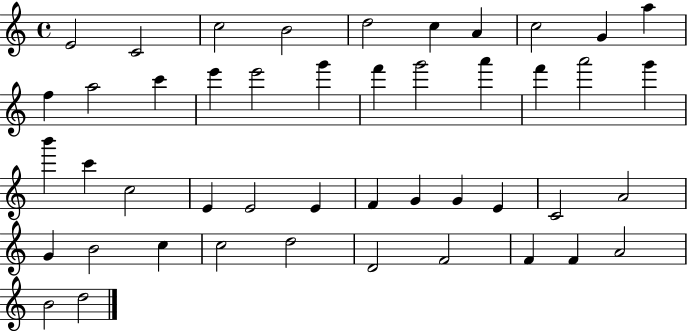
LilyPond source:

{
  \clef treble
  \time 4/4
  \defaultTimeSignature
  \key c \major
  e'2 c'2 | c''2 b'2 | d''2 c''4 a'4 | c''2 g'4 a''4 | \break f''4 a''2 c'''4 | e'''4 e'''2 g'''4 | f'''4 g'''2 a'''4 | f'''4 a'''2 g'''4 | \break b'''4 c'''4 c''2 | e'4 e'2 e'4 | f'4 g'4 g'4 e'4 | c'2 a'2 | \break g'4 b'2 c''4 | c''2 d''2 | d'2 f'2 | f'4 f'4 a'2 | \break b'2 d''2 | \bar "|."
}